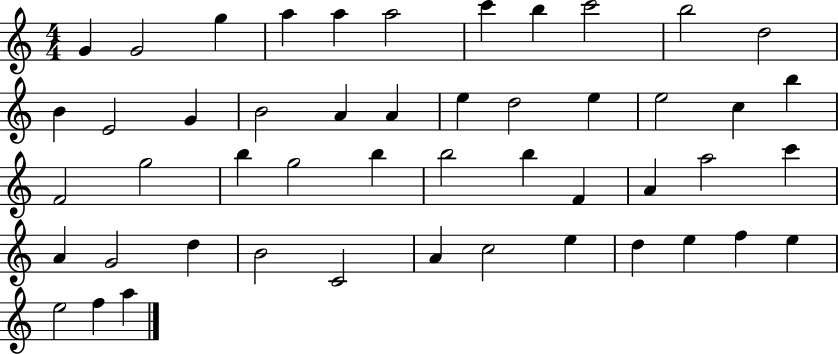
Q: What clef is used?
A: treble